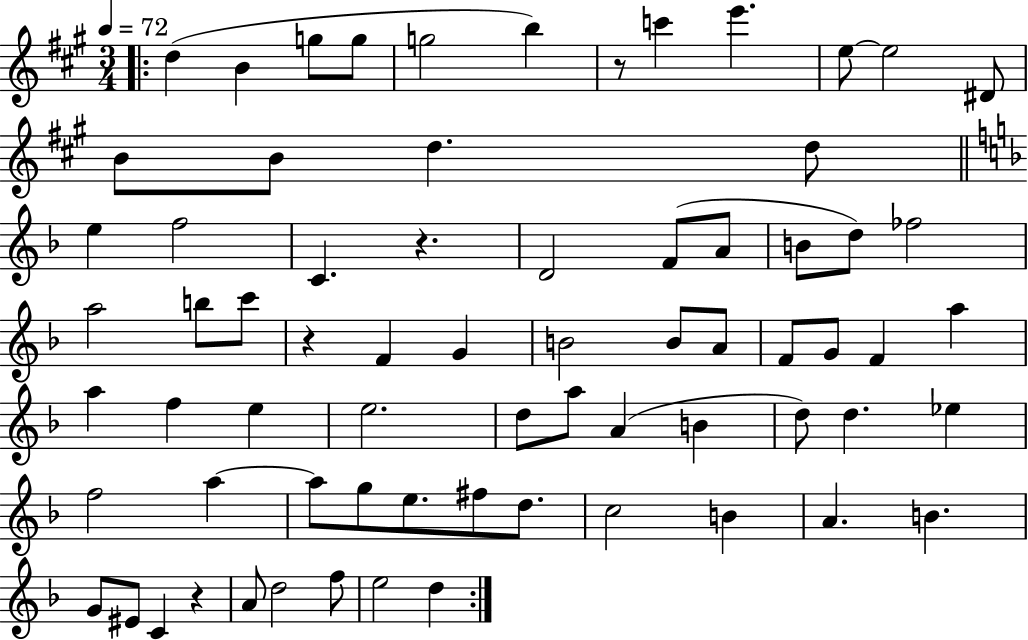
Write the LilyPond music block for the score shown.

{
  \clef treble
  \numericTimeSignature
  \time 3/4
  \key a \major
  \tempo 4 = 72
  \repeat volta 2 { \bar ".|:" d''4( b'4 g''8 g''8 | g''2 b''4) | r8 c'''4 e'''4. | e''8~ e''2 dis'8 | \break b'8 b'8 d''4. d''8 | \bar "||" \break \key f \major e''4 f''2 | c'4. r4. | d'2 f'8( a'8 | b'8 d''8) fes''2 | \break a''2 b''8 c'''8 | r4 f'4 g'4 | b'2 b'8 a'8 | f'8 g'8 f'4 a''4 | \break a''4 f''4 e''4 | e''2. | d''8 a''8 a'4( b'4 | d''8) d''4. ees''4 | \break f''2 a''4~ | a''8 g''8 e''8. fis''8 d''8. | c''2 b'4 | a'4. b'4. | \break g'8 eis'8 c'4 r4 | a'8 d''2 f''8 | e''2 d''4 | }
}